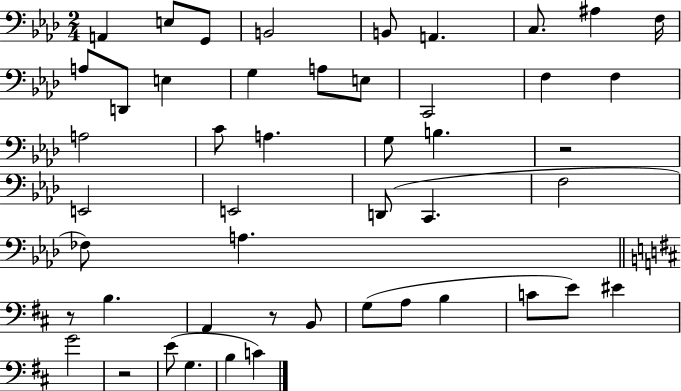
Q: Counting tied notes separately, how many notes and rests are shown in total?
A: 48